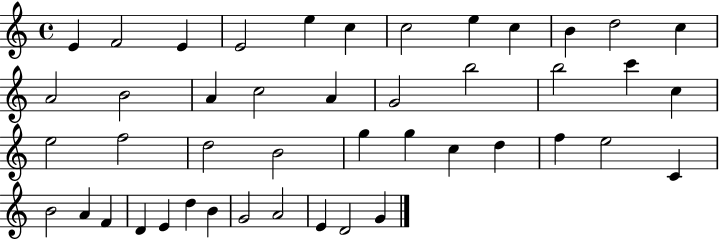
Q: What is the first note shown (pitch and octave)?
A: E4